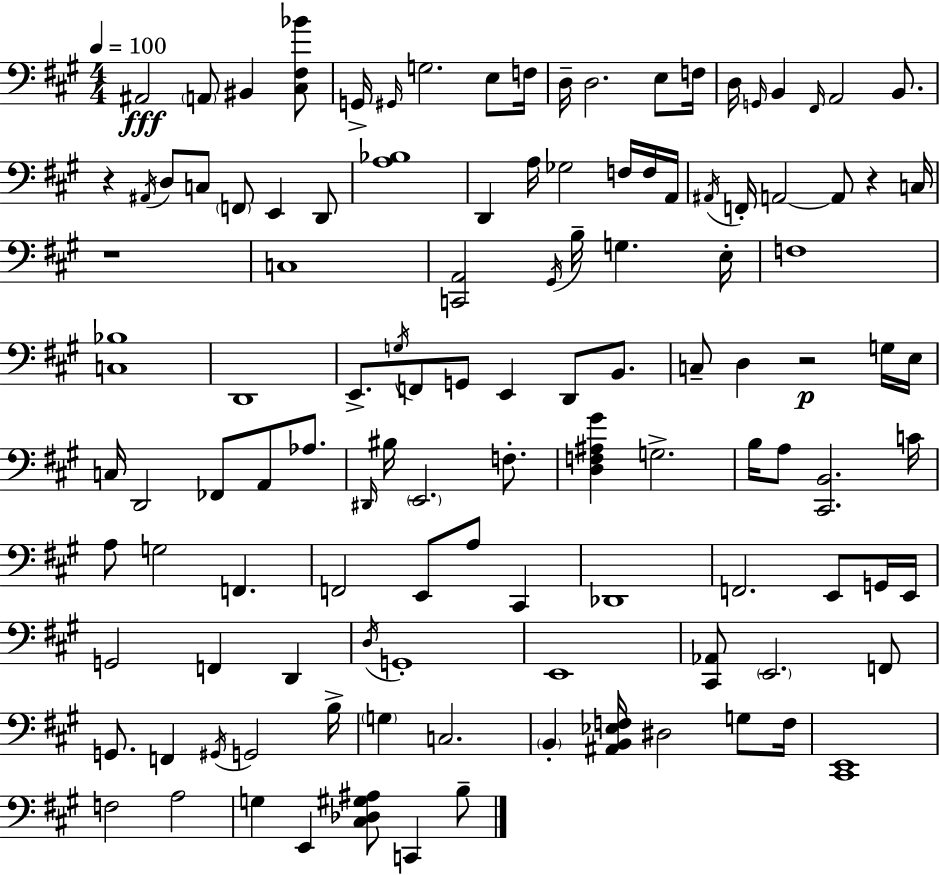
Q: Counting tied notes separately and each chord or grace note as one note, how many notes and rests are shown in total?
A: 117